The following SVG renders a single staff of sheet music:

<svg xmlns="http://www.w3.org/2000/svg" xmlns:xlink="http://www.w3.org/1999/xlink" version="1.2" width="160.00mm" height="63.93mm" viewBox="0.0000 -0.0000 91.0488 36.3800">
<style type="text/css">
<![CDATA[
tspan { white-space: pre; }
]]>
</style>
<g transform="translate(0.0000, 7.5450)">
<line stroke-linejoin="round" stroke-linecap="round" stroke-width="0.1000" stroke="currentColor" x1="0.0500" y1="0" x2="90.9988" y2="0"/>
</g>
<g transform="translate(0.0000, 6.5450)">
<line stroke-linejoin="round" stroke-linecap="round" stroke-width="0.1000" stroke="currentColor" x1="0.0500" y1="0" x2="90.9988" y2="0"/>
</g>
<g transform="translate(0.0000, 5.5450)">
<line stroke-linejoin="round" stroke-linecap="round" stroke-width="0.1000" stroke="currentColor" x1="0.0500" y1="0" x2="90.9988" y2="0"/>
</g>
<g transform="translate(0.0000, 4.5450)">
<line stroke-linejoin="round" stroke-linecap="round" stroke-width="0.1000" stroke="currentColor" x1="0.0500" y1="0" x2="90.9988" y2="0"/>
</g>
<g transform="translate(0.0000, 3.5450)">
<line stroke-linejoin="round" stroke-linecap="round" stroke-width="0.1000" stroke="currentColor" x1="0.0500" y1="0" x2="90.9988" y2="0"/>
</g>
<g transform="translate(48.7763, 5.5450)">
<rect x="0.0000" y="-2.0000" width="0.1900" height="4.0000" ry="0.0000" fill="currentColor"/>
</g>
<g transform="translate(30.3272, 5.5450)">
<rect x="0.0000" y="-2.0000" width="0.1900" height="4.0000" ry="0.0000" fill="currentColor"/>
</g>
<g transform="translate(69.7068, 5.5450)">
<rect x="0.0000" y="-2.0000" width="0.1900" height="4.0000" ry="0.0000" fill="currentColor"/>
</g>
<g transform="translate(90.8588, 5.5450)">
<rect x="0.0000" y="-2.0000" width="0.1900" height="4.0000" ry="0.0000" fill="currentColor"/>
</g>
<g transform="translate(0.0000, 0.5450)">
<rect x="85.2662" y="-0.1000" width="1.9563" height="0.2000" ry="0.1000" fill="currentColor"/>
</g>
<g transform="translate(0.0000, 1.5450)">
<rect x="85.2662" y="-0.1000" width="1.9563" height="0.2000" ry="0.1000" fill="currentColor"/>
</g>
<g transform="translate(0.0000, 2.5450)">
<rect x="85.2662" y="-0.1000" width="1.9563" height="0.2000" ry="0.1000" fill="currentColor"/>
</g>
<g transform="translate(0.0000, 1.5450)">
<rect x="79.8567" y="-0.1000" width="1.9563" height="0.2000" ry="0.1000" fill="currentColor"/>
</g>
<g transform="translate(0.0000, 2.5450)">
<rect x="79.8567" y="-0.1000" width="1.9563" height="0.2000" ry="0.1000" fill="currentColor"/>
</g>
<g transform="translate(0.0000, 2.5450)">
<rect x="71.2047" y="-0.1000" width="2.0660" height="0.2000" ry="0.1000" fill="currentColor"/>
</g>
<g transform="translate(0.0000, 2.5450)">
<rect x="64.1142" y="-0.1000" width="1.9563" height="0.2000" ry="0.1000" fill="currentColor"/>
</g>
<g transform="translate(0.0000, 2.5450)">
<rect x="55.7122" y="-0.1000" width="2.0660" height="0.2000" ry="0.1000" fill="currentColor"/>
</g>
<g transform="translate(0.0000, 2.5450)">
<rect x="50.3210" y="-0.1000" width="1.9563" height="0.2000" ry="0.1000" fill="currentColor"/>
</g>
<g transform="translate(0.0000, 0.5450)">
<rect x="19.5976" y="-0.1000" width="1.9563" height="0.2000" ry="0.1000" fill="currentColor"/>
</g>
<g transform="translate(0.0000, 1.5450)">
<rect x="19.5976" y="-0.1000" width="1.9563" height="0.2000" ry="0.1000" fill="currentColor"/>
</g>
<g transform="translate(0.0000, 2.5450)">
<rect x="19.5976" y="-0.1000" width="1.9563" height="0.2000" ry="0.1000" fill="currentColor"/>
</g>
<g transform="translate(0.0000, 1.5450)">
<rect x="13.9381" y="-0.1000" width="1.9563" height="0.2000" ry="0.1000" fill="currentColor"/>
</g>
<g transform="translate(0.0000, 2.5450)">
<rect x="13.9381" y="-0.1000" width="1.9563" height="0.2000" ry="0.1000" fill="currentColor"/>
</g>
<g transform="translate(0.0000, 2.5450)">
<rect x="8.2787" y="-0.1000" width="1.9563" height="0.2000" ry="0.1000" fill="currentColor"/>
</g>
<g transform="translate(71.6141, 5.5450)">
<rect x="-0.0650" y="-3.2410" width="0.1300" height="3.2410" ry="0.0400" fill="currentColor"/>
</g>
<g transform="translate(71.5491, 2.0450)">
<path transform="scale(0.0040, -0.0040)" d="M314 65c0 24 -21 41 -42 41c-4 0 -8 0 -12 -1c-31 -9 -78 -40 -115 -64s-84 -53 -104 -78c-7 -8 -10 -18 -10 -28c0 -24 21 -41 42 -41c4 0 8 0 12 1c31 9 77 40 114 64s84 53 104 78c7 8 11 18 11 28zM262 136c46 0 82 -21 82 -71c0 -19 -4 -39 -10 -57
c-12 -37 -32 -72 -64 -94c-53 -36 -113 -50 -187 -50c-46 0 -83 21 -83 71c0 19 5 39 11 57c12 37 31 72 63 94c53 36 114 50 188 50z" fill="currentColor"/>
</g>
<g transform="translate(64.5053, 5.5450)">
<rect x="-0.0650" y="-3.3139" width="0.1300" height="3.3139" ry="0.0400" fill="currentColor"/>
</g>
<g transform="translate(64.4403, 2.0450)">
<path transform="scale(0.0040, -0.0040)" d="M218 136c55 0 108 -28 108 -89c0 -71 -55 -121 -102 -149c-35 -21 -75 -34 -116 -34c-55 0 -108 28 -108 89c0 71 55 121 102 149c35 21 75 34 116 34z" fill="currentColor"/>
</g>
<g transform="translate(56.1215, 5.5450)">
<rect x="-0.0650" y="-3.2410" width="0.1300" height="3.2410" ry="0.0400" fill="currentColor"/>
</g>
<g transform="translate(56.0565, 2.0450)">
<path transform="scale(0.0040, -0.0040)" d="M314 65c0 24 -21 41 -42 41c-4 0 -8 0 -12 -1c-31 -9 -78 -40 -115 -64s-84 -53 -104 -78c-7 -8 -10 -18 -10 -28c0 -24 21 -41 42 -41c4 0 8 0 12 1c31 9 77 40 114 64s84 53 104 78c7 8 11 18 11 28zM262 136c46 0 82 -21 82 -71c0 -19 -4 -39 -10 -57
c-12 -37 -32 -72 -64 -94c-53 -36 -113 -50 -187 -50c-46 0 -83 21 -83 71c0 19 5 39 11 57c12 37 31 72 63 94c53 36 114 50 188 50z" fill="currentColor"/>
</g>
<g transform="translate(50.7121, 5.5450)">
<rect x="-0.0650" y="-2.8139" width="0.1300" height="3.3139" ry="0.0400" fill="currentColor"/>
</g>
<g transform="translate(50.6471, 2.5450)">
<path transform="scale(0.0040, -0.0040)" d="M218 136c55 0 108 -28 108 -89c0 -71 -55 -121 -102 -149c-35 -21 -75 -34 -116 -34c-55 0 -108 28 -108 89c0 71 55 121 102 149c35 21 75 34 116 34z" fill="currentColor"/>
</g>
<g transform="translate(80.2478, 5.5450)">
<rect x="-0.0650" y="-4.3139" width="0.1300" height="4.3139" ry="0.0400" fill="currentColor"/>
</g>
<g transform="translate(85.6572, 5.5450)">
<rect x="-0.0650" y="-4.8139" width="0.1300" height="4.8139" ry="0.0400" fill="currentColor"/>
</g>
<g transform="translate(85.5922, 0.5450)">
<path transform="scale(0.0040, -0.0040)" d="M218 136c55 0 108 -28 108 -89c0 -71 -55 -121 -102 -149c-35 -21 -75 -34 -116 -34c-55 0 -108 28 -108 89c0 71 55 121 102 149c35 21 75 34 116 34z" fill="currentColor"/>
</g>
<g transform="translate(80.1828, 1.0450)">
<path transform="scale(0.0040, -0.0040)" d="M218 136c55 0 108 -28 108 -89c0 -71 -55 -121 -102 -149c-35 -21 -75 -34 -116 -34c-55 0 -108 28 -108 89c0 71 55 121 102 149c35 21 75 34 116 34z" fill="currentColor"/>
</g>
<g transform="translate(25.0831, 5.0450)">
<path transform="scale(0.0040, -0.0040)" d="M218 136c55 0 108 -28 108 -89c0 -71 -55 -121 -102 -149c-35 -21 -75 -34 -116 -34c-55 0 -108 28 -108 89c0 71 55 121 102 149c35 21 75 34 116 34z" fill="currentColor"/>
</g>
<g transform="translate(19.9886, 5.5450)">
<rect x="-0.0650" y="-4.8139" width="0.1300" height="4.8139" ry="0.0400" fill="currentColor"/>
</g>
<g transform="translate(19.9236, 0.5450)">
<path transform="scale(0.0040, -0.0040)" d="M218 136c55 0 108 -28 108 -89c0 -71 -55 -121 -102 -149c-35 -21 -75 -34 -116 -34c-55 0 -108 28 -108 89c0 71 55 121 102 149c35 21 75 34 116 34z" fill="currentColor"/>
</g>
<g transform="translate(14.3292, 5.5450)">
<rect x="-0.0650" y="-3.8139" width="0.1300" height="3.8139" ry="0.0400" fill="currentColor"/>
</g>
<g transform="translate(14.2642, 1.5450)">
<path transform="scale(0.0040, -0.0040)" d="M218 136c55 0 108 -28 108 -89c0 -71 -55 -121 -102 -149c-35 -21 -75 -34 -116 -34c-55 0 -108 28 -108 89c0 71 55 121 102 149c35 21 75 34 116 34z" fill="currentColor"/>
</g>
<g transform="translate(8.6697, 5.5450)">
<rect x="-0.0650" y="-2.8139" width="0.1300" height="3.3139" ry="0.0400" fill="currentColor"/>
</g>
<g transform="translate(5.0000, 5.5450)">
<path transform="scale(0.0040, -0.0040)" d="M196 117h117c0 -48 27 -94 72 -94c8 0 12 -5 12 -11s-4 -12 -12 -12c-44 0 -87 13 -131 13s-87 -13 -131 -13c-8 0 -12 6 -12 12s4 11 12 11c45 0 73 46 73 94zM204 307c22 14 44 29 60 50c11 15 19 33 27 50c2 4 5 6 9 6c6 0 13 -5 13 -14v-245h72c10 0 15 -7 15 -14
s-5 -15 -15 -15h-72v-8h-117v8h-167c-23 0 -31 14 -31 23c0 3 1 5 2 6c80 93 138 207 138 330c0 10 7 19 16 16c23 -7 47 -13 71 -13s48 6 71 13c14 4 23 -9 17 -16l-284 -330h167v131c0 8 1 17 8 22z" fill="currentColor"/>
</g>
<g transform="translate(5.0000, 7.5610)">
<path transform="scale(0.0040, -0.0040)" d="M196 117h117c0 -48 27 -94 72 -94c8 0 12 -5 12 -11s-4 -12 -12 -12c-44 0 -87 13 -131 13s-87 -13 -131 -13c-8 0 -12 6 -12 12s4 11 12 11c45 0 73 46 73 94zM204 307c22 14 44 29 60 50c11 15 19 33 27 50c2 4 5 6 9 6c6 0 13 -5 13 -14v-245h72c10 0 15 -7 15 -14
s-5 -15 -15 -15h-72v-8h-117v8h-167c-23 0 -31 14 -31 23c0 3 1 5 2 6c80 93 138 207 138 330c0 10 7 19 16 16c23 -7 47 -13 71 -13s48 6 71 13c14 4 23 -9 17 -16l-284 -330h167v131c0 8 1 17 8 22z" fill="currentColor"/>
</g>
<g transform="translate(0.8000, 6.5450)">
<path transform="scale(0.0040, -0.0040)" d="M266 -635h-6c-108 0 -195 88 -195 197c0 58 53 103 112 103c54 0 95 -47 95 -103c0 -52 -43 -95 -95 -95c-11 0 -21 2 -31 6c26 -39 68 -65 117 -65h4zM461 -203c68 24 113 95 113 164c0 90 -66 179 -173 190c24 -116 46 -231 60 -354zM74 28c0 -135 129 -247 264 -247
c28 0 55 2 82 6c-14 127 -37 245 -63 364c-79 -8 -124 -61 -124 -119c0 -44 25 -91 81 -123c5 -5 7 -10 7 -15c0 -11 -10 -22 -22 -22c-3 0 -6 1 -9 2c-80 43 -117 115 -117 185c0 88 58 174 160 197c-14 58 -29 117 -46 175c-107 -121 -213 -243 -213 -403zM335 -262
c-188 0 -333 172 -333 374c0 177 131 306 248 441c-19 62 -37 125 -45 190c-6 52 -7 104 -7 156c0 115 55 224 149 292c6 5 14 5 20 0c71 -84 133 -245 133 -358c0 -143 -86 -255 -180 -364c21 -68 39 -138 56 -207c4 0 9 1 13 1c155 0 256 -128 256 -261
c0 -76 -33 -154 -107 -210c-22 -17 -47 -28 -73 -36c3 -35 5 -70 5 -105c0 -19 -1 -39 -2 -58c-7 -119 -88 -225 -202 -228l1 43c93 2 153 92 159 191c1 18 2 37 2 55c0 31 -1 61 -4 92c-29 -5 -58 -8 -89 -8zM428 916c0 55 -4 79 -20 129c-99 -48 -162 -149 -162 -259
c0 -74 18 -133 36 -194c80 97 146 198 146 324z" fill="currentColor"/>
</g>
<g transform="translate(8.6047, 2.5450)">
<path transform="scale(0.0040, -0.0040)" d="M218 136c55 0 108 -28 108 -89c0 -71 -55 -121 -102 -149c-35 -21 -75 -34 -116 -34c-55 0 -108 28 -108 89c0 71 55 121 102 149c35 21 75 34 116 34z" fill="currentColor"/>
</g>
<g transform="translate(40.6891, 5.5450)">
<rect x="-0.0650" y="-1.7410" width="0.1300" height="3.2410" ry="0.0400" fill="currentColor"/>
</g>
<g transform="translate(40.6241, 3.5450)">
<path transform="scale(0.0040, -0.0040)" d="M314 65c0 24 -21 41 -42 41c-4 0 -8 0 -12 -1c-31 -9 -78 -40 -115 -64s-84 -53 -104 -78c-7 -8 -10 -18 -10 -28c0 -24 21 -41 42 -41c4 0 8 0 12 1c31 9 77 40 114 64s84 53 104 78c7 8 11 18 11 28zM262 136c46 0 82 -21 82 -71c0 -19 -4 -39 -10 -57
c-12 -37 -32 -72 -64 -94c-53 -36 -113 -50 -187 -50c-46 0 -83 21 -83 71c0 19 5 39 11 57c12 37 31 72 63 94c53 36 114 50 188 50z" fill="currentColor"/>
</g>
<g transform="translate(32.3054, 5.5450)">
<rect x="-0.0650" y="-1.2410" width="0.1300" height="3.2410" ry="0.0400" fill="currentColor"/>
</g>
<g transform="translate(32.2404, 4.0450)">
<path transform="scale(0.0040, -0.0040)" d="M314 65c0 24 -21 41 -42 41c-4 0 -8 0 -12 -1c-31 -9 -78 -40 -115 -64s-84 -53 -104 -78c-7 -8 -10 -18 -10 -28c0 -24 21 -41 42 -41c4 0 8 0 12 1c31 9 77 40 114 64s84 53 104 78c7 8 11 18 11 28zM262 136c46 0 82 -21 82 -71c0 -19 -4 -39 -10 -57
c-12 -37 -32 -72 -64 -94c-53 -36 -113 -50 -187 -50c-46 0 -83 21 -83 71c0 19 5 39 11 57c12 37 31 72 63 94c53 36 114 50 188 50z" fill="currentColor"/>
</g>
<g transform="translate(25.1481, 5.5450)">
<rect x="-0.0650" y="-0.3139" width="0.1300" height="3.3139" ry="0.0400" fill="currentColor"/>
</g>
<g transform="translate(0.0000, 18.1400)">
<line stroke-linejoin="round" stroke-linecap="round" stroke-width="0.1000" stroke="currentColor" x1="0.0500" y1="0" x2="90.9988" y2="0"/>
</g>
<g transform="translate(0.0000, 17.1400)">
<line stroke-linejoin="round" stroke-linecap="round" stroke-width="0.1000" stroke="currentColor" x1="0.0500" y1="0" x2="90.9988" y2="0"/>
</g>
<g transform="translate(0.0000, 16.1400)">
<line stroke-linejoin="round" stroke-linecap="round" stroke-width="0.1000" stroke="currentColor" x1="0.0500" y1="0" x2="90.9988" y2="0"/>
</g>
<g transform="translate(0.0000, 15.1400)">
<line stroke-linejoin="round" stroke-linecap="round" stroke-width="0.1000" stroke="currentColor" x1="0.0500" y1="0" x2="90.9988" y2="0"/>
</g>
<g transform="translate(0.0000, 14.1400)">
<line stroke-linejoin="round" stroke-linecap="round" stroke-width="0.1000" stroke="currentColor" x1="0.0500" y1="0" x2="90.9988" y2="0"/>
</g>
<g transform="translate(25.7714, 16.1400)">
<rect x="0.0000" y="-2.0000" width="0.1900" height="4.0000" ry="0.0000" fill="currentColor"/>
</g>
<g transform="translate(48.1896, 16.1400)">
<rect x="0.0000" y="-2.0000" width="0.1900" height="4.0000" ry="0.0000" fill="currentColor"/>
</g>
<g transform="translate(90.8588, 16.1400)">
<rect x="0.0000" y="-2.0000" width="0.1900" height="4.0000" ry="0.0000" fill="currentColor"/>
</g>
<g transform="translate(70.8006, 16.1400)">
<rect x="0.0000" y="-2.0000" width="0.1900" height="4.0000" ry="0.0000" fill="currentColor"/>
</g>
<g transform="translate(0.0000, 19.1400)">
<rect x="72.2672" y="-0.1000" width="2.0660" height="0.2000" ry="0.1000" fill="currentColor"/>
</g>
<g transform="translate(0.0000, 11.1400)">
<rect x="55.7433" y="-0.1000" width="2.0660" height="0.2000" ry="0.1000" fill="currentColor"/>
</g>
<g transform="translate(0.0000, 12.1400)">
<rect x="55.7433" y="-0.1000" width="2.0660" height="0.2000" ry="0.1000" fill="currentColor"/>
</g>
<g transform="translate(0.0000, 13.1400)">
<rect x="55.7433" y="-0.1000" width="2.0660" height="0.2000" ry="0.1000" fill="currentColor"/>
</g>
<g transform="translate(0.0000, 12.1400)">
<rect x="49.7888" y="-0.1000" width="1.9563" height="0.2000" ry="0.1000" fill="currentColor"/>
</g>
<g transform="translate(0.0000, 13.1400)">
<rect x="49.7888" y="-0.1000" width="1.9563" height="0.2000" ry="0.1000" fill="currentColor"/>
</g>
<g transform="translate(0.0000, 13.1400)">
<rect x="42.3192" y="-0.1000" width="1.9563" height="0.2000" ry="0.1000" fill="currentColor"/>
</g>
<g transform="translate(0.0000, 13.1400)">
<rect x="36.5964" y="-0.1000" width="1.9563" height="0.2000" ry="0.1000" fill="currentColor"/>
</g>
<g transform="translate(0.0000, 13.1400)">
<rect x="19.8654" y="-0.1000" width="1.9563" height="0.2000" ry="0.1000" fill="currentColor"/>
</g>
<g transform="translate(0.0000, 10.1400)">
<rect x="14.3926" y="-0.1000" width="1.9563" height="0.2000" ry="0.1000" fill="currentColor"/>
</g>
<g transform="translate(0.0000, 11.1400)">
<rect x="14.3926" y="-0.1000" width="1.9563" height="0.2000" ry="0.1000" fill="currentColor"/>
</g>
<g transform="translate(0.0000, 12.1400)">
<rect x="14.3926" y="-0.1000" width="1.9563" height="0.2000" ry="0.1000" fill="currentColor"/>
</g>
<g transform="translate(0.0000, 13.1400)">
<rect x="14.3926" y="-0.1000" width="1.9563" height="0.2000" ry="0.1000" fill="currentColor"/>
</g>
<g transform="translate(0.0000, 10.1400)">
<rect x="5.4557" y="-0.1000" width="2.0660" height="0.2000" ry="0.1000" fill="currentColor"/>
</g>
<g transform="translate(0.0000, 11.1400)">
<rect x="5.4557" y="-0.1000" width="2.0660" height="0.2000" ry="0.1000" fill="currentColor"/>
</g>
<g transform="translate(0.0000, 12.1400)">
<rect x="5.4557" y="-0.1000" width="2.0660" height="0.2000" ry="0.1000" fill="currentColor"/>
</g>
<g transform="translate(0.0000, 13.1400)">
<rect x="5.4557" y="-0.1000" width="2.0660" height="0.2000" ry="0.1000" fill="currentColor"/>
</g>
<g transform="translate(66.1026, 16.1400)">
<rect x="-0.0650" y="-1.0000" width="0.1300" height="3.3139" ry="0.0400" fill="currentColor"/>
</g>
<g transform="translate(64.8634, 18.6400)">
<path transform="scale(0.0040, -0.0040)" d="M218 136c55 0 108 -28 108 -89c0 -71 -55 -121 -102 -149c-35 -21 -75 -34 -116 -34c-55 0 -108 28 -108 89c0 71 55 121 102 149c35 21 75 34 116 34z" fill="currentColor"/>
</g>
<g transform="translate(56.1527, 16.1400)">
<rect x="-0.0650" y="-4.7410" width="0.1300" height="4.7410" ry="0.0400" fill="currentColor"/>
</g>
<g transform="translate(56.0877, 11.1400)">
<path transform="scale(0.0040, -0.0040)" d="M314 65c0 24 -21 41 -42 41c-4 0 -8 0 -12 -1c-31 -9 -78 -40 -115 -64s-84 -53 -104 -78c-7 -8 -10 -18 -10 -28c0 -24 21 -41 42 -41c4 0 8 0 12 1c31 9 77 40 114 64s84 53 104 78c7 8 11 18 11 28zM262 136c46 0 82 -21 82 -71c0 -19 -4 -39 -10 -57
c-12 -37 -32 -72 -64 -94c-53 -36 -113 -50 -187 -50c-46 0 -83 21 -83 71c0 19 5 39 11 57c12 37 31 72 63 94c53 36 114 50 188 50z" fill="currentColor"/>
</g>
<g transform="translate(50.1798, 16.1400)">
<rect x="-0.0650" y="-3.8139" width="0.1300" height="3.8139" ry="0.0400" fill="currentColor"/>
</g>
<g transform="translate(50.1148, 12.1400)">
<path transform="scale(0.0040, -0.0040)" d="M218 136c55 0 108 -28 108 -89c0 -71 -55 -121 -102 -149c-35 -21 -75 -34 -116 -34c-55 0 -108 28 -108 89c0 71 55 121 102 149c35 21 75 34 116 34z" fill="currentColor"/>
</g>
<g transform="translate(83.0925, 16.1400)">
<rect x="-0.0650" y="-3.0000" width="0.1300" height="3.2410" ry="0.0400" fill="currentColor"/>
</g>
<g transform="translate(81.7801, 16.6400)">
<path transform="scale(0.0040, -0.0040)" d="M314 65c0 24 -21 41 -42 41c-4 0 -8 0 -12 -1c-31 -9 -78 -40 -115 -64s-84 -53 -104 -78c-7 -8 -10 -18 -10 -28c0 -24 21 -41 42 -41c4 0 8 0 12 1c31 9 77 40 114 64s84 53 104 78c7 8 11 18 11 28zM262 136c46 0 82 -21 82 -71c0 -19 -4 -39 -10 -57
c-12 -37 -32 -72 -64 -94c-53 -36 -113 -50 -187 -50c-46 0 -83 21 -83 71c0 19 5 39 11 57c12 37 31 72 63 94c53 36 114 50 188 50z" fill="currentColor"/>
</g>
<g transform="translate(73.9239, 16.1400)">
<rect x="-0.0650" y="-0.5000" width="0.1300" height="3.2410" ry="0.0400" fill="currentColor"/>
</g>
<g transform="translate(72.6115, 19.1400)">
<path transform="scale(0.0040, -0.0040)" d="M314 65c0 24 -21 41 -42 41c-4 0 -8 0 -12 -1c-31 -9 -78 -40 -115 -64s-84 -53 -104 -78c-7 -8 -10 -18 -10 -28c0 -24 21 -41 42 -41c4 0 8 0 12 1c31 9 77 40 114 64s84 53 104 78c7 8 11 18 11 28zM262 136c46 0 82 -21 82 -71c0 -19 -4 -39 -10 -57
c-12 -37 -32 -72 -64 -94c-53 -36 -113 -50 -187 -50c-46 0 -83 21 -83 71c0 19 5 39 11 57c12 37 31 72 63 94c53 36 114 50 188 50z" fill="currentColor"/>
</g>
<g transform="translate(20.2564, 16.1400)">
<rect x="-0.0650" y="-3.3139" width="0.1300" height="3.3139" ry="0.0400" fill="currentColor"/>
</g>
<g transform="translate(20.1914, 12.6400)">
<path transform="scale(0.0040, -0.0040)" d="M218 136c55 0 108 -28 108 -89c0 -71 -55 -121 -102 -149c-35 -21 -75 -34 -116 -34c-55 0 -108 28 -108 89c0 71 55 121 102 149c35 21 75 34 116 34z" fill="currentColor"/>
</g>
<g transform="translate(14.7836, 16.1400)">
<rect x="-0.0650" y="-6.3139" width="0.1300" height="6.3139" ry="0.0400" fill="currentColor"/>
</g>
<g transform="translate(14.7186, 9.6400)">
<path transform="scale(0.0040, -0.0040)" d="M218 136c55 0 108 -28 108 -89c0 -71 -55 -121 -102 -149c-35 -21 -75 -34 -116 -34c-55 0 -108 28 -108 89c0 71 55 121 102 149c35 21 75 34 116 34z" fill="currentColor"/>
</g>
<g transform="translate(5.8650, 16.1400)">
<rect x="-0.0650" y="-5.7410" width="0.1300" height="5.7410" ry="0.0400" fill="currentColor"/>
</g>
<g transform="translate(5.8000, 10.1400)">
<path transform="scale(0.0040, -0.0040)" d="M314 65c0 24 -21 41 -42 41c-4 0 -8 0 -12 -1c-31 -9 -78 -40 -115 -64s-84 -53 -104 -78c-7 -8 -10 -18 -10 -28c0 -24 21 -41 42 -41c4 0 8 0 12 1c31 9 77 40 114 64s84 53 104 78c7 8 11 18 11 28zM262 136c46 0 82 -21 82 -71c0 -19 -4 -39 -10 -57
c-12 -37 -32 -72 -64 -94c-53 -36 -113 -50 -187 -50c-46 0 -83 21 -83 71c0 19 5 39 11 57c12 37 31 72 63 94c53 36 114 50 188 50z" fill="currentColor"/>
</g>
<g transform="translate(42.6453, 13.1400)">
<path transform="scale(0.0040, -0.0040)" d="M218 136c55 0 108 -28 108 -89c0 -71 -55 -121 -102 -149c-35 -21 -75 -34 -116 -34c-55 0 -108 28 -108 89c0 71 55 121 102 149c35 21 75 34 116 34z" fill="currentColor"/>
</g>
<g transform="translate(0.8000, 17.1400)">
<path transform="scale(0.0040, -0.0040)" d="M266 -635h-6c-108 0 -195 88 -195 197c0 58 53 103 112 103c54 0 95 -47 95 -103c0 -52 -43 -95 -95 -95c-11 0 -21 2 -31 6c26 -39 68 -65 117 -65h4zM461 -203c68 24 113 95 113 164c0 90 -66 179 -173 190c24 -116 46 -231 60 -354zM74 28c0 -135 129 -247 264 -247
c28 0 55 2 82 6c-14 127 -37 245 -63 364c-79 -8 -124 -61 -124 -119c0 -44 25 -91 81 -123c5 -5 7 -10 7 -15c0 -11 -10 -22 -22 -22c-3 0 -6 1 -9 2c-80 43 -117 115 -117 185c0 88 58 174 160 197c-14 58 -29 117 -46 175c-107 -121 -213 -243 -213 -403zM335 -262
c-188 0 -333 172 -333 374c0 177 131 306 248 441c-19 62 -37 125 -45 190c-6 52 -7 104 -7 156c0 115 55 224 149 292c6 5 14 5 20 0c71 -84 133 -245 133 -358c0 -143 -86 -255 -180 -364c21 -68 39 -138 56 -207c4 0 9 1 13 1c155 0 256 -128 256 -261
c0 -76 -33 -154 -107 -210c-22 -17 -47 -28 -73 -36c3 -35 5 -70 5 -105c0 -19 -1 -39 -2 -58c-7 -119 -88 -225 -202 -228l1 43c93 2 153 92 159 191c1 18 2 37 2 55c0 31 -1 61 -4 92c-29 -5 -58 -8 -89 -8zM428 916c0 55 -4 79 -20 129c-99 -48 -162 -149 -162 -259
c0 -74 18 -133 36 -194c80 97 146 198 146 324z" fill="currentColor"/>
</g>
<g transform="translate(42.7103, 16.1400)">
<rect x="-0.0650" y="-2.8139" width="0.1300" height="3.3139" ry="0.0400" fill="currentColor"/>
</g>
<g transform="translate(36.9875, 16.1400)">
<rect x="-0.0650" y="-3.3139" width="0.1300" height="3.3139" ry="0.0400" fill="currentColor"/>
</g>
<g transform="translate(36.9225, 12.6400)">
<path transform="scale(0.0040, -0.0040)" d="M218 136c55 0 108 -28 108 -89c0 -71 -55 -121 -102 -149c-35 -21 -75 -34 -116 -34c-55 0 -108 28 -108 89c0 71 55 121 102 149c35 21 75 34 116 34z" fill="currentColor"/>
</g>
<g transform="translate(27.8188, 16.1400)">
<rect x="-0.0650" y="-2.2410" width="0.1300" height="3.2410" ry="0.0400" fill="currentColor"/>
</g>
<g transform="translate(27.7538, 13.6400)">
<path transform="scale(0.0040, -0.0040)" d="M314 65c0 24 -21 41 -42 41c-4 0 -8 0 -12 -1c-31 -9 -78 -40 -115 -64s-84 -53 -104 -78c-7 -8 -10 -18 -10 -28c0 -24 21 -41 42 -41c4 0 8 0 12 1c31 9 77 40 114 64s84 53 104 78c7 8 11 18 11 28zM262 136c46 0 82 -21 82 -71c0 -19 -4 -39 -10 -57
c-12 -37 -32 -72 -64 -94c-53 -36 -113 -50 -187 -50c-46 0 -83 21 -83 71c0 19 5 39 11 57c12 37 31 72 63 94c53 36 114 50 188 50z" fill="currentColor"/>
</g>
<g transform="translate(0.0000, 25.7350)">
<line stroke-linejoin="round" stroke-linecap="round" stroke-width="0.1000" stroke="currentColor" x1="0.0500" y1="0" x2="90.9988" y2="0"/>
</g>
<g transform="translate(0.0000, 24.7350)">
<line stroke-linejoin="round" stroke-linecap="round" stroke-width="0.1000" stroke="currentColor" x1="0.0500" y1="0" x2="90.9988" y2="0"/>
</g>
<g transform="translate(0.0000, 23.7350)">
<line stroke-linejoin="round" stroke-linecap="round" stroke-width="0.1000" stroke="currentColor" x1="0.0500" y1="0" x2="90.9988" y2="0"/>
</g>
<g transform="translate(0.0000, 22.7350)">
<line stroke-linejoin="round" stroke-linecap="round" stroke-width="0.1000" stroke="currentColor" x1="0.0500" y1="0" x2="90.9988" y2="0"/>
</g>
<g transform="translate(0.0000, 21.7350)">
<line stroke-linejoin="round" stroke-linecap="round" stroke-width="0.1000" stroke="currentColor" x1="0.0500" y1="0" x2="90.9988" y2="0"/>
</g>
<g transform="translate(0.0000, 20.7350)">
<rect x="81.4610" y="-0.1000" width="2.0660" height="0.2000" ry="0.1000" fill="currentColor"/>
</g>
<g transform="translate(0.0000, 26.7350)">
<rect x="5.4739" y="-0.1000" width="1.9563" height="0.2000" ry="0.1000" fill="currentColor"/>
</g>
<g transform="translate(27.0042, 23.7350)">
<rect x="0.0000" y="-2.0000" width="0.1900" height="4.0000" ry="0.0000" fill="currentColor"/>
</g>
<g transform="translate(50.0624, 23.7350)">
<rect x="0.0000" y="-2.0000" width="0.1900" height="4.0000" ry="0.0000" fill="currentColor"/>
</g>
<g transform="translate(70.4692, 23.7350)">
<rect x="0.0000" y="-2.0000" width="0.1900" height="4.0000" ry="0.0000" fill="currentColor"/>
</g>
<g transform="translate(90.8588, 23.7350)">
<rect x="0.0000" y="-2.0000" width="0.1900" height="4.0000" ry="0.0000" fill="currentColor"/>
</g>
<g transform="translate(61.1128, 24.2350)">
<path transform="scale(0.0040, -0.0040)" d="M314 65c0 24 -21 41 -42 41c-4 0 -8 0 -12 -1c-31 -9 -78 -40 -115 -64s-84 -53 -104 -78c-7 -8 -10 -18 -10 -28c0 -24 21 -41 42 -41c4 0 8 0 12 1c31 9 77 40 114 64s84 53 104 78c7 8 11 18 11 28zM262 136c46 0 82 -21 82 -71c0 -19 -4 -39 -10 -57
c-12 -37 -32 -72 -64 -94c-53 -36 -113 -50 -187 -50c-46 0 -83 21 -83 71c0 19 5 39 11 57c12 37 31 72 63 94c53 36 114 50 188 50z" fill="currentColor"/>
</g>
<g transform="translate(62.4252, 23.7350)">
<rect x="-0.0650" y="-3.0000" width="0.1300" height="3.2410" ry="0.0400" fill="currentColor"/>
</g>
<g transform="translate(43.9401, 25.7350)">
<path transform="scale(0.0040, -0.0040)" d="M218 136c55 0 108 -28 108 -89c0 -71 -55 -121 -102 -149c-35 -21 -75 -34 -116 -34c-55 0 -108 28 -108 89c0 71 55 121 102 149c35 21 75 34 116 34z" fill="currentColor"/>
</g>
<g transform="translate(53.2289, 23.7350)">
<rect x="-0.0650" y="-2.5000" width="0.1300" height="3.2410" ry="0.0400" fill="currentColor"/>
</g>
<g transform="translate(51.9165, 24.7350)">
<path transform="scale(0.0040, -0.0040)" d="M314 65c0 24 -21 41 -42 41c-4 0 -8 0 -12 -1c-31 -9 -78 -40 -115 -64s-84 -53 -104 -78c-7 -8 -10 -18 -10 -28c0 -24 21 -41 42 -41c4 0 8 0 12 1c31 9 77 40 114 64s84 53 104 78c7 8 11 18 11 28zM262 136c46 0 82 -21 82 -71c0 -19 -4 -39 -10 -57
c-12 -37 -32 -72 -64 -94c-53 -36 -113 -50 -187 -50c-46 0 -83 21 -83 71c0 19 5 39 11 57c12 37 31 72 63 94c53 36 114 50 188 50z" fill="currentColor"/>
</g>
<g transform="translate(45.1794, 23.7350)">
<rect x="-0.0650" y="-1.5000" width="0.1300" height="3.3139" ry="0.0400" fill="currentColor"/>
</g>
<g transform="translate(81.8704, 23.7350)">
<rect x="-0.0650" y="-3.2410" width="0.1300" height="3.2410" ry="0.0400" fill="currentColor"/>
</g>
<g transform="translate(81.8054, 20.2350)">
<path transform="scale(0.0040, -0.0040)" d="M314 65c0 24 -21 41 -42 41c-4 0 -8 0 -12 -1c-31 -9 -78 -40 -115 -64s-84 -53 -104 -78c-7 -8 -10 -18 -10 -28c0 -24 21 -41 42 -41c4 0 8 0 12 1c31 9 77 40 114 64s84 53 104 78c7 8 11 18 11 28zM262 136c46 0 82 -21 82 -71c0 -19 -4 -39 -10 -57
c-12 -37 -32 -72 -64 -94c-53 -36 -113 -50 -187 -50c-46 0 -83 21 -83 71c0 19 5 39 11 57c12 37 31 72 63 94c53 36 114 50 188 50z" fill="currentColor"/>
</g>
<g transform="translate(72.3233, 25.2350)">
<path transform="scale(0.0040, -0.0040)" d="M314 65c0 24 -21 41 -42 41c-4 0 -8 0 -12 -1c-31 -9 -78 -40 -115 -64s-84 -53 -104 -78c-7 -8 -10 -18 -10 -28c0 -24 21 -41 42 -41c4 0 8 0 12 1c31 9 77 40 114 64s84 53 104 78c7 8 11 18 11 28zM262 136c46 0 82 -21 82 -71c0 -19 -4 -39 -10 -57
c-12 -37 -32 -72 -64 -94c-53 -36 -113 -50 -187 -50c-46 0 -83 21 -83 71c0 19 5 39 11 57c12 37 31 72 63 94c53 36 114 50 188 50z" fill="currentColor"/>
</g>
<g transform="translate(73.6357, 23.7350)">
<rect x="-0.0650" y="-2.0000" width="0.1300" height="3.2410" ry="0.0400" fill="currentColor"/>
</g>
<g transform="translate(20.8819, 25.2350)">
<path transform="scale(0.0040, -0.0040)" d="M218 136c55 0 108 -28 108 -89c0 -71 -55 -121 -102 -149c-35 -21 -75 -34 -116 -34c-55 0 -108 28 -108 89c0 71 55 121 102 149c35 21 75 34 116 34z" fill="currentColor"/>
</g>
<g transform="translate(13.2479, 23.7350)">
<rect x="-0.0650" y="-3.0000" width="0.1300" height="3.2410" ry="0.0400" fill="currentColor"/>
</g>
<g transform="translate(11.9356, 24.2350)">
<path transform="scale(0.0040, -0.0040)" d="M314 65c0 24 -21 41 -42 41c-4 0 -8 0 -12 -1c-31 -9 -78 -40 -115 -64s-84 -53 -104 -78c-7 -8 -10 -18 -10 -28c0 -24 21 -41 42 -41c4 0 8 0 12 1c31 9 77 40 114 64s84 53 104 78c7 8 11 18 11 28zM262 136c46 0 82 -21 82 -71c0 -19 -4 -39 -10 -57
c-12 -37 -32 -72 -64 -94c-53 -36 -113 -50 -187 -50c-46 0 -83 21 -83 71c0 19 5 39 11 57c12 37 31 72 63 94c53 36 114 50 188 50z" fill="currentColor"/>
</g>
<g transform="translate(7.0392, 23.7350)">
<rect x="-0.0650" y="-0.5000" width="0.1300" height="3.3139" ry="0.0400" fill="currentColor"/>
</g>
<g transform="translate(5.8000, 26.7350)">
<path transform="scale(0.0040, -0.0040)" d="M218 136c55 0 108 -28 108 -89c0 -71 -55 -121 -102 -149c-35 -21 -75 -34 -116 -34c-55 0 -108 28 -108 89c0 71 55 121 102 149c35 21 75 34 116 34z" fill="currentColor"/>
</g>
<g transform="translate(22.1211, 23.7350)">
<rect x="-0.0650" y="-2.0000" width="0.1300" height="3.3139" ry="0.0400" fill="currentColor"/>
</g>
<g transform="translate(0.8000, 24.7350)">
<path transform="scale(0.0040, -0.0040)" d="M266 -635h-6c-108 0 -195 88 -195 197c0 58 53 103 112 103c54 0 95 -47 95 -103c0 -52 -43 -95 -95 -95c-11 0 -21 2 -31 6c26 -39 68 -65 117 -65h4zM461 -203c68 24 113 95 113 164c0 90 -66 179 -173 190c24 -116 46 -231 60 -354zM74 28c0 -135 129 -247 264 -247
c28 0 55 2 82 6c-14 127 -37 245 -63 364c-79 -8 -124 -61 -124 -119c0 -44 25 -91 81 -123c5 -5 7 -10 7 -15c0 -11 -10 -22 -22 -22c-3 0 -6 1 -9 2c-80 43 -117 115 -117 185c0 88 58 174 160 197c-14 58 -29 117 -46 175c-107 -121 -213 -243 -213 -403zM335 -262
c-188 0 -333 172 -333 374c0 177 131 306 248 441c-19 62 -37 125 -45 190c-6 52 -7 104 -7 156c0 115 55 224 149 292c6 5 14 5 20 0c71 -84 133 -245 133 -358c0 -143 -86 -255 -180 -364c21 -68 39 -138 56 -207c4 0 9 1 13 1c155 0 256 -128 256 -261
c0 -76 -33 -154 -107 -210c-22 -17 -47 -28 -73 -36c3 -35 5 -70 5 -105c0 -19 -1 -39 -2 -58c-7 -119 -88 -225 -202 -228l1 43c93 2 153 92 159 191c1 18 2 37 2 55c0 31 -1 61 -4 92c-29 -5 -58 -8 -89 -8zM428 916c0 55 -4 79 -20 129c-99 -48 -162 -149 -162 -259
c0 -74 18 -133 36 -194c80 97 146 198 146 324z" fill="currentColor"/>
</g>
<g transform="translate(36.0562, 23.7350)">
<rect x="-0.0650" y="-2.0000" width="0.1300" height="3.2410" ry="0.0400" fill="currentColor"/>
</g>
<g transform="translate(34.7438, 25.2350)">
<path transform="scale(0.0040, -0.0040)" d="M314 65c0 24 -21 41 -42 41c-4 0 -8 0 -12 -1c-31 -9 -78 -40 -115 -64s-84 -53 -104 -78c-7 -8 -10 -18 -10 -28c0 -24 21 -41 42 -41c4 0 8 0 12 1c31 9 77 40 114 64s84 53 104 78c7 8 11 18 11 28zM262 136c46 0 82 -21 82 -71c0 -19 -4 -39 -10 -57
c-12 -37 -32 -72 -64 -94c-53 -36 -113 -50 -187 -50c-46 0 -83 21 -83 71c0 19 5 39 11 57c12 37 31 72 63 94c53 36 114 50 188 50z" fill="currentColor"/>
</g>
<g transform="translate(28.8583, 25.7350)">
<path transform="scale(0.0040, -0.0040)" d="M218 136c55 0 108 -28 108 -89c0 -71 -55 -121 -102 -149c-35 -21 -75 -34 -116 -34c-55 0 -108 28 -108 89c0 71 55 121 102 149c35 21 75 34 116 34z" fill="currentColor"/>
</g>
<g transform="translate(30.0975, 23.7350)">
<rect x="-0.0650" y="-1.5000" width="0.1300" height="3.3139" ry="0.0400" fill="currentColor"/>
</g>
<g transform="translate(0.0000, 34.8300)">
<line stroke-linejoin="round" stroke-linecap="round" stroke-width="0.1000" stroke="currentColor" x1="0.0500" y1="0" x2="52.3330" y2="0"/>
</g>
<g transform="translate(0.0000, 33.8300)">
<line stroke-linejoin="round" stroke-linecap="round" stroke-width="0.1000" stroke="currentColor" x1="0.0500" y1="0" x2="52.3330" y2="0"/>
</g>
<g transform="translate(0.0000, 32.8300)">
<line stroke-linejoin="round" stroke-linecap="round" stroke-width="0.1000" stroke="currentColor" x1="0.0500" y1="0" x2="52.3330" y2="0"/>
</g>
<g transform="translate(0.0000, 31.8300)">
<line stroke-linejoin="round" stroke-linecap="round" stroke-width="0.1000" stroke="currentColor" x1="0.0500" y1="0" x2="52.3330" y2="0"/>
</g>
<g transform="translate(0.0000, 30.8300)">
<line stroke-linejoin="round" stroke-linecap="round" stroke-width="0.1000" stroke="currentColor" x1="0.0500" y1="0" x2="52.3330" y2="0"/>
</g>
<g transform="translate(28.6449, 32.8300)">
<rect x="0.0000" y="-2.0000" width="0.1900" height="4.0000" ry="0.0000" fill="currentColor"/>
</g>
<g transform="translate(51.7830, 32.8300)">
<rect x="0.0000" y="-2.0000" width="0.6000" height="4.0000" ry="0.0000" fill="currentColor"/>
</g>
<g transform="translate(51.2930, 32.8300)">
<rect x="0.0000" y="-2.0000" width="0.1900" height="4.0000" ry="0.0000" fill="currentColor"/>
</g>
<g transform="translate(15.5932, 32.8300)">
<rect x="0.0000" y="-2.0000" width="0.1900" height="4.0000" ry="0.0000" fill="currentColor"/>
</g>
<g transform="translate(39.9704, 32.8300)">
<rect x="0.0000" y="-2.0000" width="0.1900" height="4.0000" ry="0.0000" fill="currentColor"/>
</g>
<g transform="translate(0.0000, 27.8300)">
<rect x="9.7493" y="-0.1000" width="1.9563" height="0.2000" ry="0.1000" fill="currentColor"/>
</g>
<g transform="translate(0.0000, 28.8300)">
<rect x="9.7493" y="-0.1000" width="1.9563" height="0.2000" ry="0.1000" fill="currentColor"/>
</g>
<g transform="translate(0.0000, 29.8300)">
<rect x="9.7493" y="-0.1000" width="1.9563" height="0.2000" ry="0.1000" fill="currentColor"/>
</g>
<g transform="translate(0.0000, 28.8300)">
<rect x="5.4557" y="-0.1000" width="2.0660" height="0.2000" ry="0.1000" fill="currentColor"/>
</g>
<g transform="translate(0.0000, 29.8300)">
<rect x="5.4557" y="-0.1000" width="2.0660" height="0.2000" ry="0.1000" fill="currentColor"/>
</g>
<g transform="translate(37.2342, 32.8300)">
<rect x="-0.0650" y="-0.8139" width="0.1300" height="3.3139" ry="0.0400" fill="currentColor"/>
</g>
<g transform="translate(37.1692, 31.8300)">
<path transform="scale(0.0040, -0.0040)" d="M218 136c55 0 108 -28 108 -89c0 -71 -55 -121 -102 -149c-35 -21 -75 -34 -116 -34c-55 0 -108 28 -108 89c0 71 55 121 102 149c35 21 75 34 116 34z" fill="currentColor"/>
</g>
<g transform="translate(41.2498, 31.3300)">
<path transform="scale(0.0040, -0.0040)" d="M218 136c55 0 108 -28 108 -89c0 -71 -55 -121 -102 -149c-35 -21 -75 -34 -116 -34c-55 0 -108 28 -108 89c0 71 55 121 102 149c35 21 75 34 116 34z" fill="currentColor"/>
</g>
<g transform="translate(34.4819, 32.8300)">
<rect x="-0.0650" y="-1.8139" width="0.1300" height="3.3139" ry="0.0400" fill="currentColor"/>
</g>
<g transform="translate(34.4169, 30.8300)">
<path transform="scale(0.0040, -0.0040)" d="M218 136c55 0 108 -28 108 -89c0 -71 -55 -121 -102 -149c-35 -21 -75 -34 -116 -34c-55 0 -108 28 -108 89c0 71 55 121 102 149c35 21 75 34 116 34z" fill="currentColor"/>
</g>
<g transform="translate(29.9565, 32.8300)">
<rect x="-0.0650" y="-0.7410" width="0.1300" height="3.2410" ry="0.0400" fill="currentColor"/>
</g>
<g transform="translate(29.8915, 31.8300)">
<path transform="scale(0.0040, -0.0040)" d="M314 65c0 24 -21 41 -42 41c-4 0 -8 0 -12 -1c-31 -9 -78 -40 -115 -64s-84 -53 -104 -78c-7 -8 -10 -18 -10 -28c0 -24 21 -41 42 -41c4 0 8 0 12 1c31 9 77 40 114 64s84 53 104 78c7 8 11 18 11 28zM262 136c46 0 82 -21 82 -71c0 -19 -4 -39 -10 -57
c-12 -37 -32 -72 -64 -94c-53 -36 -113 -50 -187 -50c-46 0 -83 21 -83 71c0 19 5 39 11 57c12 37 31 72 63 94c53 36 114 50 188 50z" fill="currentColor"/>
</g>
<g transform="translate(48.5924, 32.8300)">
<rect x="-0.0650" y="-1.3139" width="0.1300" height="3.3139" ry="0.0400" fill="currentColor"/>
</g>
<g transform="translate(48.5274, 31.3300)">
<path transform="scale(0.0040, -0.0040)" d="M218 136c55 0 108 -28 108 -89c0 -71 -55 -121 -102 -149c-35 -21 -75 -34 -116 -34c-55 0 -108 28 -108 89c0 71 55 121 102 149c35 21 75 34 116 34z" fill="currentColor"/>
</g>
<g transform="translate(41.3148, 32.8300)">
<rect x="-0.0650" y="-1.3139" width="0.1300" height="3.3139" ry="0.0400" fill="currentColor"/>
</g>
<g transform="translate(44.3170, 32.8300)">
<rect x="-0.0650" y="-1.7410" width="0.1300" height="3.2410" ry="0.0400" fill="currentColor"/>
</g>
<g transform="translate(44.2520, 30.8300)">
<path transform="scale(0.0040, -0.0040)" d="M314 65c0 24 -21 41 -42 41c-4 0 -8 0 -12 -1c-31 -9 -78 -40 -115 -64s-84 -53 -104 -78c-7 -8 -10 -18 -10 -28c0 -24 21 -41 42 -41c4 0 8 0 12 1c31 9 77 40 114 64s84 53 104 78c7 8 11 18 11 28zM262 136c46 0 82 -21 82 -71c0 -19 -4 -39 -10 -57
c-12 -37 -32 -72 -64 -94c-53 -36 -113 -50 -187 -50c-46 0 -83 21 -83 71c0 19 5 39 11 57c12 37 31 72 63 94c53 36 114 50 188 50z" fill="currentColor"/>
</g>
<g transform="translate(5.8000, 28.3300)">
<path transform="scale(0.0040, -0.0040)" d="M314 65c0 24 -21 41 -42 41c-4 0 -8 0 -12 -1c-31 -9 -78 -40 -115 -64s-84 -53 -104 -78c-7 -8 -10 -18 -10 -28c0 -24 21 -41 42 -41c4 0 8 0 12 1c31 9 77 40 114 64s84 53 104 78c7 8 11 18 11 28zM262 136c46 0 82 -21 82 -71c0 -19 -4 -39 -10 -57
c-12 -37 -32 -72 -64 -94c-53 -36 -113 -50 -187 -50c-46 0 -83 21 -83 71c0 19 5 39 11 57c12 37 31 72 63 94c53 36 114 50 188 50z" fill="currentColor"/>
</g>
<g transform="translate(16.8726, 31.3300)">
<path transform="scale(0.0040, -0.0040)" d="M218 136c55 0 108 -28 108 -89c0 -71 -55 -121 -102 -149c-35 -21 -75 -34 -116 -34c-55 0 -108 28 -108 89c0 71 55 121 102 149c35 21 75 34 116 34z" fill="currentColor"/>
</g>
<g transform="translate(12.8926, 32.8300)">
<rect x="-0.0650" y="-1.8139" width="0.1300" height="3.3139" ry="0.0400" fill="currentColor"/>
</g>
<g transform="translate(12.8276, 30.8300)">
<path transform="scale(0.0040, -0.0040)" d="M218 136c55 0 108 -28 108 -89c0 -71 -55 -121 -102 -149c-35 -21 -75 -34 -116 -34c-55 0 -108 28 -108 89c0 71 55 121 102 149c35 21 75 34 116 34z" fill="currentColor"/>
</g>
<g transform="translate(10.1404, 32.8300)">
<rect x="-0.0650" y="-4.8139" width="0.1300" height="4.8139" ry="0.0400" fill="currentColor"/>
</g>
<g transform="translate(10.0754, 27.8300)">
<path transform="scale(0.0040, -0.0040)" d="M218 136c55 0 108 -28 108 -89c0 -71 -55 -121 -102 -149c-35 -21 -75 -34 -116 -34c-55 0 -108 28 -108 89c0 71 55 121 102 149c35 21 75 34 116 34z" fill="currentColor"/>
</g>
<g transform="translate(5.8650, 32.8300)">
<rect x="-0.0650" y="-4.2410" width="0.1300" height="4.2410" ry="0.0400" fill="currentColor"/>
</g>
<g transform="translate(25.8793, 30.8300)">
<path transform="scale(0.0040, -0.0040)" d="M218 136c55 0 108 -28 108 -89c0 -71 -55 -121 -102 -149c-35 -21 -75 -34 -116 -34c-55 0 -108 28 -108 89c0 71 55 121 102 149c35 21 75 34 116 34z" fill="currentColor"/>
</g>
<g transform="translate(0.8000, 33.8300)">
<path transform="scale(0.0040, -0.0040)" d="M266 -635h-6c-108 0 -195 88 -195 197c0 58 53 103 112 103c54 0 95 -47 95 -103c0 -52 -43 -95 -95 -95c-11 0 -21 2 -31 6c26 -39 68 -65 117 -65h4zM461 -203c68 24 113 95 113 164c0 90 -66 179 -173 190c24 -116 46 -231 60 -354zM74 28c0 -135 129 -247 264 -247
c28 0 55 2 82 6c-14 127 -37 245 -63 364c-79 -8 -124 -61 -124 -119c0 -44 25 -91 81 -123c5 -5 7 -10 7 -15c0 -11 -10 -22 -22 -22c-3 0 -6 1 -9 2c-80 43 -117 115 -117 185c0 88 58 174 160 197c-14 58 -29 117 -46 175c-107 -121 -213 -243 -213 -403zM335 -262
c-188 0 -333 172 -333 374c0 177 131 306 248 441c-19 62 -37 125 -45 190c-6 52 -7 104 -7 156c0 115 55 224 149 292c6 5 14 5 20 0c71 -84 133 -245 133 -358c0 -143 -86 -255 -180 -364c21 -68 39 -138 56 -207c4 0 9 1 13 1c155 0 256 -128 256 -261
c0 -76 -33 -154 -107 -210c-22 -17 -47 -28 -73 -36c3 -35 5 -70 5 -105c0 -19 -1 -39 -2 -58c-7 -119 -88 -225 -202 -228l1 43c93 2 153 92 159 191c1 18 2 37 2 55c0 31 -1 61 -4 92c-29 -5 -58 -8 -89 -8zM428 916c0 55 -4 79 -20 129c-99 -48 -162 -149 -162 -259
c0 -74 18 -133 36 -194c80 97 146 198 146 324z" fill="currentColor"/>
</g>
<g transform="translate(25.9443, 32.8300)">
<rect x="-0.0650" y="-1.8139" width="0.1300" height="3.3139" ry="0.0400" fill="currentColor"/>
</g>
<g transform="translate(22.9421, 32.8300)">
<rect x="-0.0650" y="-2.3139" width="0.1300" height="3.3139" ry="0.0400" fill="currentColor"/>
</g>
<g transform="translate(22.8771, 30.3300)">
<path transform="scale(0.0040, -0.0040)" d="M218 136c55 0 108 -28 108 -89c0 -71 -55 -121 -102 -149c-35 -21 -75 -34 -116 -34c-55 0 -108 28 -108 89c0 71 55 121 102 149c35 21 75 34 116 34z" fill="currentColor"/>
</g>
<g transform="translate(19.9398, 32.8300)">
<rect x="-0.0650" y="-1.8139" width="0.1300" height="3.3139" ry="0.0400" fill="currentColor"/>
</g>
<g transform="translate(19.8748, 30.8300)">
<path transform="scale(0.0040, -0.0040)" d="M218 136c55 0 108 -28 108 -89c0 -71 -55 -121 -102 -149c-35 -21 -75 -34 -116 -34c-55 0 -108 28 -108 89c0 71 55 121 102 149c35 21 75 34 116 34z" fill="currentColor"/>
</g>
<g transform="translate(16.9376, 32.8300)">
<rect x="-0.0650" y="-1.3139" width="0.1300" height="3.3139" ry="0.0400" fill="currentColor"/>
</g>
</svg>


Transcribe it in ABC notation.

X:1
T:
M:4/4
L:1/8
K:C
a2 c'2 e'2 c2 | e4 f4 | a2 b4 b2 | b4 d'2 e'2 |
g'4 a'2 b2 | g4 b2 a2 | c'2 e'4 D2 | C4 A4 |
C2 A4 F2 | E2 F4 E2 | G4 A4 | F4 b4 |
d'4 e'2 f2 | e2 f2 g2 f2 | d4 f2 d2 | e2 f4 e2 |]